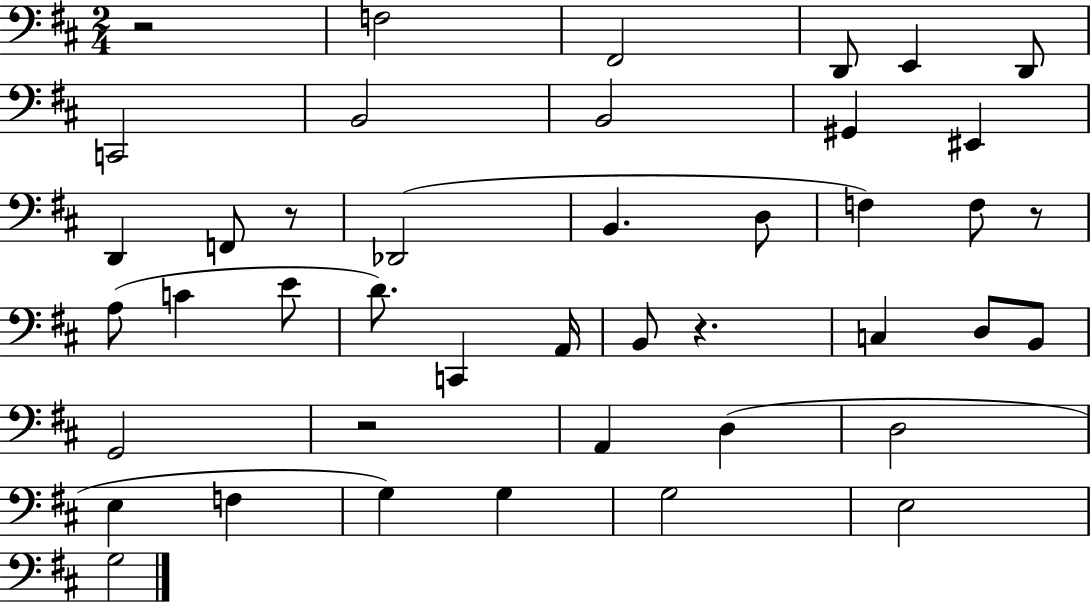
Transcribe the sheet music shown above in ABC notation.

X:1
T:
M:2/4
L:1/8
K:D clef=bass
z4 | =F,4 | F,,4 | D,, E,,2 D,, |
=C,,4 | B,,4 | B,,4 | ^G,,2 ^E,,2 |
D,,2 =F,, z | (_D,,4 | B,,3 D, | =F,2) =F, z |
(A, =C2 E | D3/2) =C,,2 A,,/2 | B,, z3 | =C,2 D, B,, |
G,,4 | z4 | A,,2 (D,2 | D,4 |
E,2 =F,2 | G,2) G,2 | G,4 | E,4 |
G,4 |]